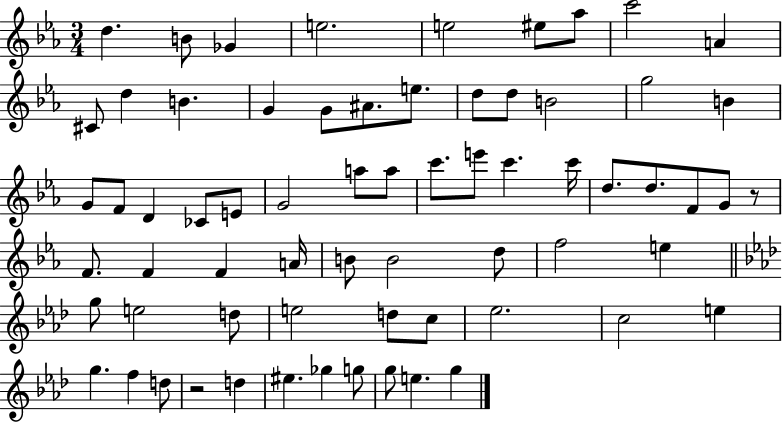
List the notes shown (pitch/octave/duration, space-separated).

D5/q. B4/e Gb4/q E5/h. E5/h E#5/e Ab5/e C6/h A4/q C#4/e D5/q B4/q. G4/q G4/e A#4/e. E5/e. D5/e D5/e B4/h G5/h B4/q G4/e F4/e D4/q Cb4/e E4/e G4/h A5/e A5/e C6/e. E6/e C6/q. C6/s D5/e. D5/e. F4/e G4/e R/e F4/e. F4/q F4/q A4/s B4/e B4/h D5/e F5/h E5/q G5/e E5/h D5/e E5/h D5/e C5/e Eb5/h. C5/h E5/q G5/q. F5/q D5/e R/h D5/q E#5/q. Gb5/q G5/e G5/e E5/q. G5/q